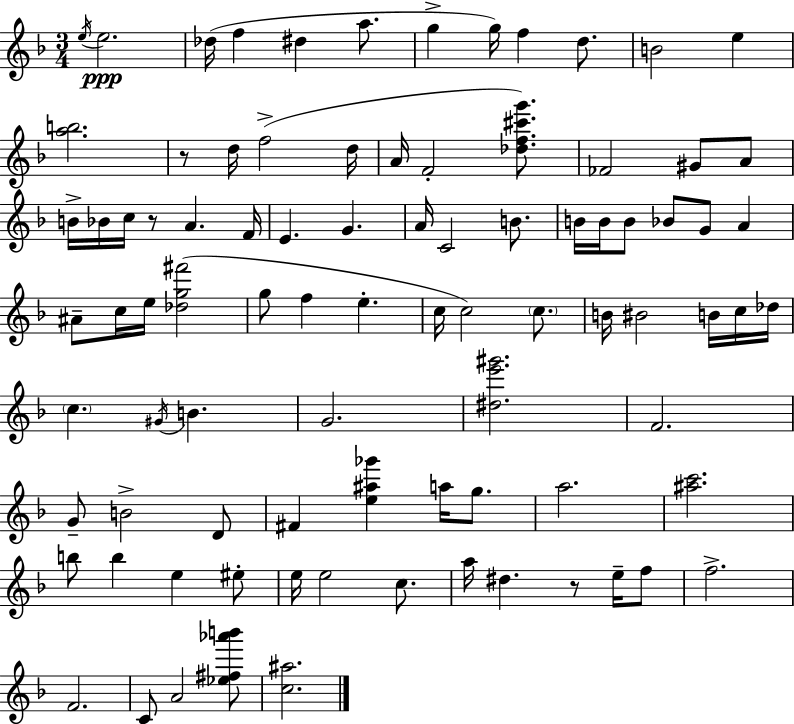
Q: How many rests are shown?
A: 3